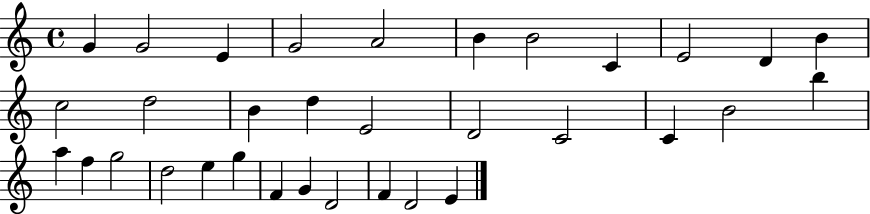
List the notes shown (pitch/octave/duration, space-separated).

G4/q G4/h E4/q G4/h A4/h B4/q B4/h C4/q E4/h D4/q B4/q C5/h D5/h B4/q D5/q E4/h D4/h C4/h C4/q B4/h B5/q A5/q F5/q G5/h D5/h E5/q G5/q F4/q G4/q D4/h F4/q D4/h E4/q